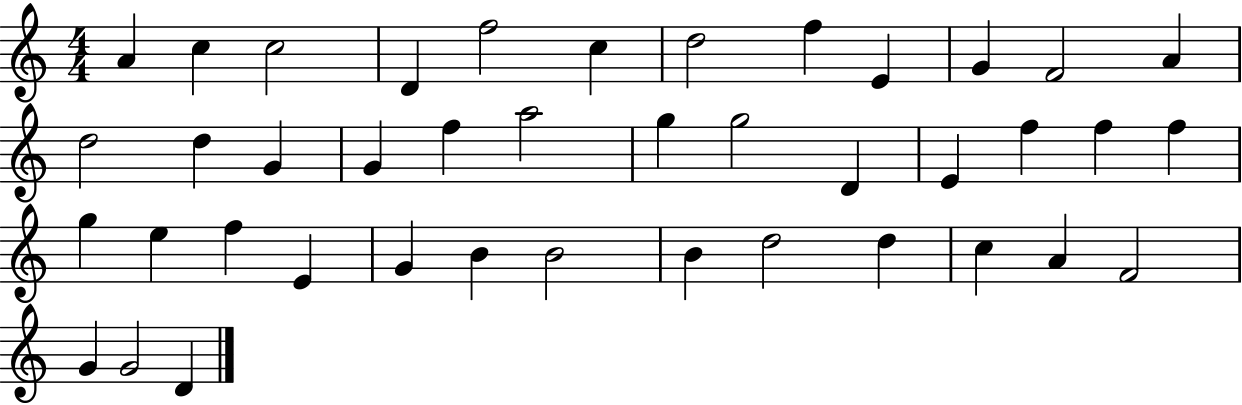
{
  \clef treble
  \numericTimeSignature
  \time 4/4
  \key c \major
  a'4 c''4 c''2 | d'4 f''2 c''4 | d''2 f''4 e'4 | g'4 f'2 a'4 | \break d''2 d''4 g'4 | g'4 f''4 a''2 | g''4 g''2 d'4 | e'4 f''4 f''4 f''4 | \break g''4 e''4 f''4 e'4 | g'4 b'4 b'2 | b'4 d''2 d''4 | c''4 a'4 f'2 | \break g'4 g'2 d'4 | \bar "|."
}